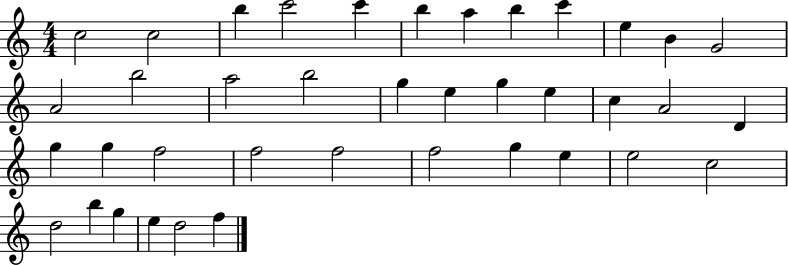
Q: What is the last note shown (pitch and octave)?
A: F5